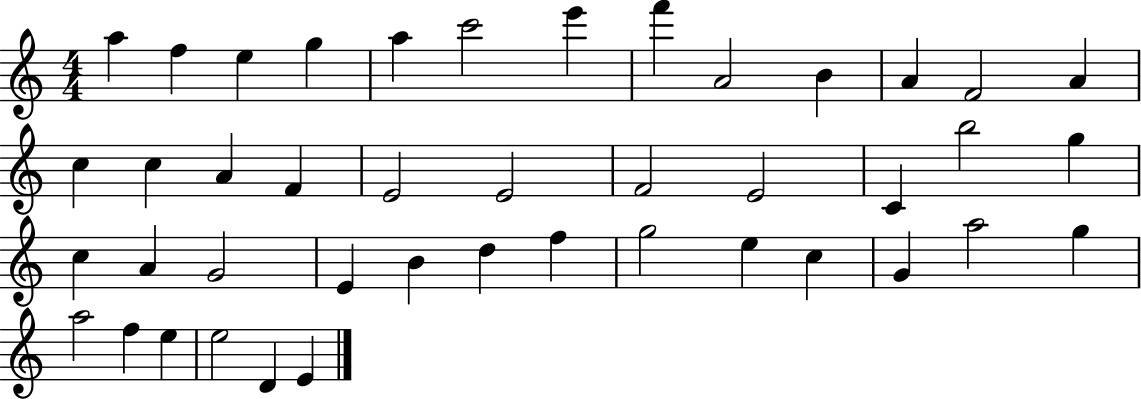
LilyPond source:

{
  \clef treble
  \numericTimeSignature
  \time 4/4
  \key c \major
  a''4 f''4 e''4 g''4 | a''4 c'''2 e'''4 | f'''4 a'2 b'4 | a'4 f'2 a'4 | \break c''4 c''4 a'4 f'4 | e'2 e'2 | f'2 e'2 | c'4 b''2 g''4 | \break c''4 a'4 g'2 | e'4 b'4 d''4 f''4 | g''2 e''4 c''4 | g'4 a''2 g''4 | \break a''2 f''4 e''4 | e''2 d'4 e'4 | \bar "|."
}